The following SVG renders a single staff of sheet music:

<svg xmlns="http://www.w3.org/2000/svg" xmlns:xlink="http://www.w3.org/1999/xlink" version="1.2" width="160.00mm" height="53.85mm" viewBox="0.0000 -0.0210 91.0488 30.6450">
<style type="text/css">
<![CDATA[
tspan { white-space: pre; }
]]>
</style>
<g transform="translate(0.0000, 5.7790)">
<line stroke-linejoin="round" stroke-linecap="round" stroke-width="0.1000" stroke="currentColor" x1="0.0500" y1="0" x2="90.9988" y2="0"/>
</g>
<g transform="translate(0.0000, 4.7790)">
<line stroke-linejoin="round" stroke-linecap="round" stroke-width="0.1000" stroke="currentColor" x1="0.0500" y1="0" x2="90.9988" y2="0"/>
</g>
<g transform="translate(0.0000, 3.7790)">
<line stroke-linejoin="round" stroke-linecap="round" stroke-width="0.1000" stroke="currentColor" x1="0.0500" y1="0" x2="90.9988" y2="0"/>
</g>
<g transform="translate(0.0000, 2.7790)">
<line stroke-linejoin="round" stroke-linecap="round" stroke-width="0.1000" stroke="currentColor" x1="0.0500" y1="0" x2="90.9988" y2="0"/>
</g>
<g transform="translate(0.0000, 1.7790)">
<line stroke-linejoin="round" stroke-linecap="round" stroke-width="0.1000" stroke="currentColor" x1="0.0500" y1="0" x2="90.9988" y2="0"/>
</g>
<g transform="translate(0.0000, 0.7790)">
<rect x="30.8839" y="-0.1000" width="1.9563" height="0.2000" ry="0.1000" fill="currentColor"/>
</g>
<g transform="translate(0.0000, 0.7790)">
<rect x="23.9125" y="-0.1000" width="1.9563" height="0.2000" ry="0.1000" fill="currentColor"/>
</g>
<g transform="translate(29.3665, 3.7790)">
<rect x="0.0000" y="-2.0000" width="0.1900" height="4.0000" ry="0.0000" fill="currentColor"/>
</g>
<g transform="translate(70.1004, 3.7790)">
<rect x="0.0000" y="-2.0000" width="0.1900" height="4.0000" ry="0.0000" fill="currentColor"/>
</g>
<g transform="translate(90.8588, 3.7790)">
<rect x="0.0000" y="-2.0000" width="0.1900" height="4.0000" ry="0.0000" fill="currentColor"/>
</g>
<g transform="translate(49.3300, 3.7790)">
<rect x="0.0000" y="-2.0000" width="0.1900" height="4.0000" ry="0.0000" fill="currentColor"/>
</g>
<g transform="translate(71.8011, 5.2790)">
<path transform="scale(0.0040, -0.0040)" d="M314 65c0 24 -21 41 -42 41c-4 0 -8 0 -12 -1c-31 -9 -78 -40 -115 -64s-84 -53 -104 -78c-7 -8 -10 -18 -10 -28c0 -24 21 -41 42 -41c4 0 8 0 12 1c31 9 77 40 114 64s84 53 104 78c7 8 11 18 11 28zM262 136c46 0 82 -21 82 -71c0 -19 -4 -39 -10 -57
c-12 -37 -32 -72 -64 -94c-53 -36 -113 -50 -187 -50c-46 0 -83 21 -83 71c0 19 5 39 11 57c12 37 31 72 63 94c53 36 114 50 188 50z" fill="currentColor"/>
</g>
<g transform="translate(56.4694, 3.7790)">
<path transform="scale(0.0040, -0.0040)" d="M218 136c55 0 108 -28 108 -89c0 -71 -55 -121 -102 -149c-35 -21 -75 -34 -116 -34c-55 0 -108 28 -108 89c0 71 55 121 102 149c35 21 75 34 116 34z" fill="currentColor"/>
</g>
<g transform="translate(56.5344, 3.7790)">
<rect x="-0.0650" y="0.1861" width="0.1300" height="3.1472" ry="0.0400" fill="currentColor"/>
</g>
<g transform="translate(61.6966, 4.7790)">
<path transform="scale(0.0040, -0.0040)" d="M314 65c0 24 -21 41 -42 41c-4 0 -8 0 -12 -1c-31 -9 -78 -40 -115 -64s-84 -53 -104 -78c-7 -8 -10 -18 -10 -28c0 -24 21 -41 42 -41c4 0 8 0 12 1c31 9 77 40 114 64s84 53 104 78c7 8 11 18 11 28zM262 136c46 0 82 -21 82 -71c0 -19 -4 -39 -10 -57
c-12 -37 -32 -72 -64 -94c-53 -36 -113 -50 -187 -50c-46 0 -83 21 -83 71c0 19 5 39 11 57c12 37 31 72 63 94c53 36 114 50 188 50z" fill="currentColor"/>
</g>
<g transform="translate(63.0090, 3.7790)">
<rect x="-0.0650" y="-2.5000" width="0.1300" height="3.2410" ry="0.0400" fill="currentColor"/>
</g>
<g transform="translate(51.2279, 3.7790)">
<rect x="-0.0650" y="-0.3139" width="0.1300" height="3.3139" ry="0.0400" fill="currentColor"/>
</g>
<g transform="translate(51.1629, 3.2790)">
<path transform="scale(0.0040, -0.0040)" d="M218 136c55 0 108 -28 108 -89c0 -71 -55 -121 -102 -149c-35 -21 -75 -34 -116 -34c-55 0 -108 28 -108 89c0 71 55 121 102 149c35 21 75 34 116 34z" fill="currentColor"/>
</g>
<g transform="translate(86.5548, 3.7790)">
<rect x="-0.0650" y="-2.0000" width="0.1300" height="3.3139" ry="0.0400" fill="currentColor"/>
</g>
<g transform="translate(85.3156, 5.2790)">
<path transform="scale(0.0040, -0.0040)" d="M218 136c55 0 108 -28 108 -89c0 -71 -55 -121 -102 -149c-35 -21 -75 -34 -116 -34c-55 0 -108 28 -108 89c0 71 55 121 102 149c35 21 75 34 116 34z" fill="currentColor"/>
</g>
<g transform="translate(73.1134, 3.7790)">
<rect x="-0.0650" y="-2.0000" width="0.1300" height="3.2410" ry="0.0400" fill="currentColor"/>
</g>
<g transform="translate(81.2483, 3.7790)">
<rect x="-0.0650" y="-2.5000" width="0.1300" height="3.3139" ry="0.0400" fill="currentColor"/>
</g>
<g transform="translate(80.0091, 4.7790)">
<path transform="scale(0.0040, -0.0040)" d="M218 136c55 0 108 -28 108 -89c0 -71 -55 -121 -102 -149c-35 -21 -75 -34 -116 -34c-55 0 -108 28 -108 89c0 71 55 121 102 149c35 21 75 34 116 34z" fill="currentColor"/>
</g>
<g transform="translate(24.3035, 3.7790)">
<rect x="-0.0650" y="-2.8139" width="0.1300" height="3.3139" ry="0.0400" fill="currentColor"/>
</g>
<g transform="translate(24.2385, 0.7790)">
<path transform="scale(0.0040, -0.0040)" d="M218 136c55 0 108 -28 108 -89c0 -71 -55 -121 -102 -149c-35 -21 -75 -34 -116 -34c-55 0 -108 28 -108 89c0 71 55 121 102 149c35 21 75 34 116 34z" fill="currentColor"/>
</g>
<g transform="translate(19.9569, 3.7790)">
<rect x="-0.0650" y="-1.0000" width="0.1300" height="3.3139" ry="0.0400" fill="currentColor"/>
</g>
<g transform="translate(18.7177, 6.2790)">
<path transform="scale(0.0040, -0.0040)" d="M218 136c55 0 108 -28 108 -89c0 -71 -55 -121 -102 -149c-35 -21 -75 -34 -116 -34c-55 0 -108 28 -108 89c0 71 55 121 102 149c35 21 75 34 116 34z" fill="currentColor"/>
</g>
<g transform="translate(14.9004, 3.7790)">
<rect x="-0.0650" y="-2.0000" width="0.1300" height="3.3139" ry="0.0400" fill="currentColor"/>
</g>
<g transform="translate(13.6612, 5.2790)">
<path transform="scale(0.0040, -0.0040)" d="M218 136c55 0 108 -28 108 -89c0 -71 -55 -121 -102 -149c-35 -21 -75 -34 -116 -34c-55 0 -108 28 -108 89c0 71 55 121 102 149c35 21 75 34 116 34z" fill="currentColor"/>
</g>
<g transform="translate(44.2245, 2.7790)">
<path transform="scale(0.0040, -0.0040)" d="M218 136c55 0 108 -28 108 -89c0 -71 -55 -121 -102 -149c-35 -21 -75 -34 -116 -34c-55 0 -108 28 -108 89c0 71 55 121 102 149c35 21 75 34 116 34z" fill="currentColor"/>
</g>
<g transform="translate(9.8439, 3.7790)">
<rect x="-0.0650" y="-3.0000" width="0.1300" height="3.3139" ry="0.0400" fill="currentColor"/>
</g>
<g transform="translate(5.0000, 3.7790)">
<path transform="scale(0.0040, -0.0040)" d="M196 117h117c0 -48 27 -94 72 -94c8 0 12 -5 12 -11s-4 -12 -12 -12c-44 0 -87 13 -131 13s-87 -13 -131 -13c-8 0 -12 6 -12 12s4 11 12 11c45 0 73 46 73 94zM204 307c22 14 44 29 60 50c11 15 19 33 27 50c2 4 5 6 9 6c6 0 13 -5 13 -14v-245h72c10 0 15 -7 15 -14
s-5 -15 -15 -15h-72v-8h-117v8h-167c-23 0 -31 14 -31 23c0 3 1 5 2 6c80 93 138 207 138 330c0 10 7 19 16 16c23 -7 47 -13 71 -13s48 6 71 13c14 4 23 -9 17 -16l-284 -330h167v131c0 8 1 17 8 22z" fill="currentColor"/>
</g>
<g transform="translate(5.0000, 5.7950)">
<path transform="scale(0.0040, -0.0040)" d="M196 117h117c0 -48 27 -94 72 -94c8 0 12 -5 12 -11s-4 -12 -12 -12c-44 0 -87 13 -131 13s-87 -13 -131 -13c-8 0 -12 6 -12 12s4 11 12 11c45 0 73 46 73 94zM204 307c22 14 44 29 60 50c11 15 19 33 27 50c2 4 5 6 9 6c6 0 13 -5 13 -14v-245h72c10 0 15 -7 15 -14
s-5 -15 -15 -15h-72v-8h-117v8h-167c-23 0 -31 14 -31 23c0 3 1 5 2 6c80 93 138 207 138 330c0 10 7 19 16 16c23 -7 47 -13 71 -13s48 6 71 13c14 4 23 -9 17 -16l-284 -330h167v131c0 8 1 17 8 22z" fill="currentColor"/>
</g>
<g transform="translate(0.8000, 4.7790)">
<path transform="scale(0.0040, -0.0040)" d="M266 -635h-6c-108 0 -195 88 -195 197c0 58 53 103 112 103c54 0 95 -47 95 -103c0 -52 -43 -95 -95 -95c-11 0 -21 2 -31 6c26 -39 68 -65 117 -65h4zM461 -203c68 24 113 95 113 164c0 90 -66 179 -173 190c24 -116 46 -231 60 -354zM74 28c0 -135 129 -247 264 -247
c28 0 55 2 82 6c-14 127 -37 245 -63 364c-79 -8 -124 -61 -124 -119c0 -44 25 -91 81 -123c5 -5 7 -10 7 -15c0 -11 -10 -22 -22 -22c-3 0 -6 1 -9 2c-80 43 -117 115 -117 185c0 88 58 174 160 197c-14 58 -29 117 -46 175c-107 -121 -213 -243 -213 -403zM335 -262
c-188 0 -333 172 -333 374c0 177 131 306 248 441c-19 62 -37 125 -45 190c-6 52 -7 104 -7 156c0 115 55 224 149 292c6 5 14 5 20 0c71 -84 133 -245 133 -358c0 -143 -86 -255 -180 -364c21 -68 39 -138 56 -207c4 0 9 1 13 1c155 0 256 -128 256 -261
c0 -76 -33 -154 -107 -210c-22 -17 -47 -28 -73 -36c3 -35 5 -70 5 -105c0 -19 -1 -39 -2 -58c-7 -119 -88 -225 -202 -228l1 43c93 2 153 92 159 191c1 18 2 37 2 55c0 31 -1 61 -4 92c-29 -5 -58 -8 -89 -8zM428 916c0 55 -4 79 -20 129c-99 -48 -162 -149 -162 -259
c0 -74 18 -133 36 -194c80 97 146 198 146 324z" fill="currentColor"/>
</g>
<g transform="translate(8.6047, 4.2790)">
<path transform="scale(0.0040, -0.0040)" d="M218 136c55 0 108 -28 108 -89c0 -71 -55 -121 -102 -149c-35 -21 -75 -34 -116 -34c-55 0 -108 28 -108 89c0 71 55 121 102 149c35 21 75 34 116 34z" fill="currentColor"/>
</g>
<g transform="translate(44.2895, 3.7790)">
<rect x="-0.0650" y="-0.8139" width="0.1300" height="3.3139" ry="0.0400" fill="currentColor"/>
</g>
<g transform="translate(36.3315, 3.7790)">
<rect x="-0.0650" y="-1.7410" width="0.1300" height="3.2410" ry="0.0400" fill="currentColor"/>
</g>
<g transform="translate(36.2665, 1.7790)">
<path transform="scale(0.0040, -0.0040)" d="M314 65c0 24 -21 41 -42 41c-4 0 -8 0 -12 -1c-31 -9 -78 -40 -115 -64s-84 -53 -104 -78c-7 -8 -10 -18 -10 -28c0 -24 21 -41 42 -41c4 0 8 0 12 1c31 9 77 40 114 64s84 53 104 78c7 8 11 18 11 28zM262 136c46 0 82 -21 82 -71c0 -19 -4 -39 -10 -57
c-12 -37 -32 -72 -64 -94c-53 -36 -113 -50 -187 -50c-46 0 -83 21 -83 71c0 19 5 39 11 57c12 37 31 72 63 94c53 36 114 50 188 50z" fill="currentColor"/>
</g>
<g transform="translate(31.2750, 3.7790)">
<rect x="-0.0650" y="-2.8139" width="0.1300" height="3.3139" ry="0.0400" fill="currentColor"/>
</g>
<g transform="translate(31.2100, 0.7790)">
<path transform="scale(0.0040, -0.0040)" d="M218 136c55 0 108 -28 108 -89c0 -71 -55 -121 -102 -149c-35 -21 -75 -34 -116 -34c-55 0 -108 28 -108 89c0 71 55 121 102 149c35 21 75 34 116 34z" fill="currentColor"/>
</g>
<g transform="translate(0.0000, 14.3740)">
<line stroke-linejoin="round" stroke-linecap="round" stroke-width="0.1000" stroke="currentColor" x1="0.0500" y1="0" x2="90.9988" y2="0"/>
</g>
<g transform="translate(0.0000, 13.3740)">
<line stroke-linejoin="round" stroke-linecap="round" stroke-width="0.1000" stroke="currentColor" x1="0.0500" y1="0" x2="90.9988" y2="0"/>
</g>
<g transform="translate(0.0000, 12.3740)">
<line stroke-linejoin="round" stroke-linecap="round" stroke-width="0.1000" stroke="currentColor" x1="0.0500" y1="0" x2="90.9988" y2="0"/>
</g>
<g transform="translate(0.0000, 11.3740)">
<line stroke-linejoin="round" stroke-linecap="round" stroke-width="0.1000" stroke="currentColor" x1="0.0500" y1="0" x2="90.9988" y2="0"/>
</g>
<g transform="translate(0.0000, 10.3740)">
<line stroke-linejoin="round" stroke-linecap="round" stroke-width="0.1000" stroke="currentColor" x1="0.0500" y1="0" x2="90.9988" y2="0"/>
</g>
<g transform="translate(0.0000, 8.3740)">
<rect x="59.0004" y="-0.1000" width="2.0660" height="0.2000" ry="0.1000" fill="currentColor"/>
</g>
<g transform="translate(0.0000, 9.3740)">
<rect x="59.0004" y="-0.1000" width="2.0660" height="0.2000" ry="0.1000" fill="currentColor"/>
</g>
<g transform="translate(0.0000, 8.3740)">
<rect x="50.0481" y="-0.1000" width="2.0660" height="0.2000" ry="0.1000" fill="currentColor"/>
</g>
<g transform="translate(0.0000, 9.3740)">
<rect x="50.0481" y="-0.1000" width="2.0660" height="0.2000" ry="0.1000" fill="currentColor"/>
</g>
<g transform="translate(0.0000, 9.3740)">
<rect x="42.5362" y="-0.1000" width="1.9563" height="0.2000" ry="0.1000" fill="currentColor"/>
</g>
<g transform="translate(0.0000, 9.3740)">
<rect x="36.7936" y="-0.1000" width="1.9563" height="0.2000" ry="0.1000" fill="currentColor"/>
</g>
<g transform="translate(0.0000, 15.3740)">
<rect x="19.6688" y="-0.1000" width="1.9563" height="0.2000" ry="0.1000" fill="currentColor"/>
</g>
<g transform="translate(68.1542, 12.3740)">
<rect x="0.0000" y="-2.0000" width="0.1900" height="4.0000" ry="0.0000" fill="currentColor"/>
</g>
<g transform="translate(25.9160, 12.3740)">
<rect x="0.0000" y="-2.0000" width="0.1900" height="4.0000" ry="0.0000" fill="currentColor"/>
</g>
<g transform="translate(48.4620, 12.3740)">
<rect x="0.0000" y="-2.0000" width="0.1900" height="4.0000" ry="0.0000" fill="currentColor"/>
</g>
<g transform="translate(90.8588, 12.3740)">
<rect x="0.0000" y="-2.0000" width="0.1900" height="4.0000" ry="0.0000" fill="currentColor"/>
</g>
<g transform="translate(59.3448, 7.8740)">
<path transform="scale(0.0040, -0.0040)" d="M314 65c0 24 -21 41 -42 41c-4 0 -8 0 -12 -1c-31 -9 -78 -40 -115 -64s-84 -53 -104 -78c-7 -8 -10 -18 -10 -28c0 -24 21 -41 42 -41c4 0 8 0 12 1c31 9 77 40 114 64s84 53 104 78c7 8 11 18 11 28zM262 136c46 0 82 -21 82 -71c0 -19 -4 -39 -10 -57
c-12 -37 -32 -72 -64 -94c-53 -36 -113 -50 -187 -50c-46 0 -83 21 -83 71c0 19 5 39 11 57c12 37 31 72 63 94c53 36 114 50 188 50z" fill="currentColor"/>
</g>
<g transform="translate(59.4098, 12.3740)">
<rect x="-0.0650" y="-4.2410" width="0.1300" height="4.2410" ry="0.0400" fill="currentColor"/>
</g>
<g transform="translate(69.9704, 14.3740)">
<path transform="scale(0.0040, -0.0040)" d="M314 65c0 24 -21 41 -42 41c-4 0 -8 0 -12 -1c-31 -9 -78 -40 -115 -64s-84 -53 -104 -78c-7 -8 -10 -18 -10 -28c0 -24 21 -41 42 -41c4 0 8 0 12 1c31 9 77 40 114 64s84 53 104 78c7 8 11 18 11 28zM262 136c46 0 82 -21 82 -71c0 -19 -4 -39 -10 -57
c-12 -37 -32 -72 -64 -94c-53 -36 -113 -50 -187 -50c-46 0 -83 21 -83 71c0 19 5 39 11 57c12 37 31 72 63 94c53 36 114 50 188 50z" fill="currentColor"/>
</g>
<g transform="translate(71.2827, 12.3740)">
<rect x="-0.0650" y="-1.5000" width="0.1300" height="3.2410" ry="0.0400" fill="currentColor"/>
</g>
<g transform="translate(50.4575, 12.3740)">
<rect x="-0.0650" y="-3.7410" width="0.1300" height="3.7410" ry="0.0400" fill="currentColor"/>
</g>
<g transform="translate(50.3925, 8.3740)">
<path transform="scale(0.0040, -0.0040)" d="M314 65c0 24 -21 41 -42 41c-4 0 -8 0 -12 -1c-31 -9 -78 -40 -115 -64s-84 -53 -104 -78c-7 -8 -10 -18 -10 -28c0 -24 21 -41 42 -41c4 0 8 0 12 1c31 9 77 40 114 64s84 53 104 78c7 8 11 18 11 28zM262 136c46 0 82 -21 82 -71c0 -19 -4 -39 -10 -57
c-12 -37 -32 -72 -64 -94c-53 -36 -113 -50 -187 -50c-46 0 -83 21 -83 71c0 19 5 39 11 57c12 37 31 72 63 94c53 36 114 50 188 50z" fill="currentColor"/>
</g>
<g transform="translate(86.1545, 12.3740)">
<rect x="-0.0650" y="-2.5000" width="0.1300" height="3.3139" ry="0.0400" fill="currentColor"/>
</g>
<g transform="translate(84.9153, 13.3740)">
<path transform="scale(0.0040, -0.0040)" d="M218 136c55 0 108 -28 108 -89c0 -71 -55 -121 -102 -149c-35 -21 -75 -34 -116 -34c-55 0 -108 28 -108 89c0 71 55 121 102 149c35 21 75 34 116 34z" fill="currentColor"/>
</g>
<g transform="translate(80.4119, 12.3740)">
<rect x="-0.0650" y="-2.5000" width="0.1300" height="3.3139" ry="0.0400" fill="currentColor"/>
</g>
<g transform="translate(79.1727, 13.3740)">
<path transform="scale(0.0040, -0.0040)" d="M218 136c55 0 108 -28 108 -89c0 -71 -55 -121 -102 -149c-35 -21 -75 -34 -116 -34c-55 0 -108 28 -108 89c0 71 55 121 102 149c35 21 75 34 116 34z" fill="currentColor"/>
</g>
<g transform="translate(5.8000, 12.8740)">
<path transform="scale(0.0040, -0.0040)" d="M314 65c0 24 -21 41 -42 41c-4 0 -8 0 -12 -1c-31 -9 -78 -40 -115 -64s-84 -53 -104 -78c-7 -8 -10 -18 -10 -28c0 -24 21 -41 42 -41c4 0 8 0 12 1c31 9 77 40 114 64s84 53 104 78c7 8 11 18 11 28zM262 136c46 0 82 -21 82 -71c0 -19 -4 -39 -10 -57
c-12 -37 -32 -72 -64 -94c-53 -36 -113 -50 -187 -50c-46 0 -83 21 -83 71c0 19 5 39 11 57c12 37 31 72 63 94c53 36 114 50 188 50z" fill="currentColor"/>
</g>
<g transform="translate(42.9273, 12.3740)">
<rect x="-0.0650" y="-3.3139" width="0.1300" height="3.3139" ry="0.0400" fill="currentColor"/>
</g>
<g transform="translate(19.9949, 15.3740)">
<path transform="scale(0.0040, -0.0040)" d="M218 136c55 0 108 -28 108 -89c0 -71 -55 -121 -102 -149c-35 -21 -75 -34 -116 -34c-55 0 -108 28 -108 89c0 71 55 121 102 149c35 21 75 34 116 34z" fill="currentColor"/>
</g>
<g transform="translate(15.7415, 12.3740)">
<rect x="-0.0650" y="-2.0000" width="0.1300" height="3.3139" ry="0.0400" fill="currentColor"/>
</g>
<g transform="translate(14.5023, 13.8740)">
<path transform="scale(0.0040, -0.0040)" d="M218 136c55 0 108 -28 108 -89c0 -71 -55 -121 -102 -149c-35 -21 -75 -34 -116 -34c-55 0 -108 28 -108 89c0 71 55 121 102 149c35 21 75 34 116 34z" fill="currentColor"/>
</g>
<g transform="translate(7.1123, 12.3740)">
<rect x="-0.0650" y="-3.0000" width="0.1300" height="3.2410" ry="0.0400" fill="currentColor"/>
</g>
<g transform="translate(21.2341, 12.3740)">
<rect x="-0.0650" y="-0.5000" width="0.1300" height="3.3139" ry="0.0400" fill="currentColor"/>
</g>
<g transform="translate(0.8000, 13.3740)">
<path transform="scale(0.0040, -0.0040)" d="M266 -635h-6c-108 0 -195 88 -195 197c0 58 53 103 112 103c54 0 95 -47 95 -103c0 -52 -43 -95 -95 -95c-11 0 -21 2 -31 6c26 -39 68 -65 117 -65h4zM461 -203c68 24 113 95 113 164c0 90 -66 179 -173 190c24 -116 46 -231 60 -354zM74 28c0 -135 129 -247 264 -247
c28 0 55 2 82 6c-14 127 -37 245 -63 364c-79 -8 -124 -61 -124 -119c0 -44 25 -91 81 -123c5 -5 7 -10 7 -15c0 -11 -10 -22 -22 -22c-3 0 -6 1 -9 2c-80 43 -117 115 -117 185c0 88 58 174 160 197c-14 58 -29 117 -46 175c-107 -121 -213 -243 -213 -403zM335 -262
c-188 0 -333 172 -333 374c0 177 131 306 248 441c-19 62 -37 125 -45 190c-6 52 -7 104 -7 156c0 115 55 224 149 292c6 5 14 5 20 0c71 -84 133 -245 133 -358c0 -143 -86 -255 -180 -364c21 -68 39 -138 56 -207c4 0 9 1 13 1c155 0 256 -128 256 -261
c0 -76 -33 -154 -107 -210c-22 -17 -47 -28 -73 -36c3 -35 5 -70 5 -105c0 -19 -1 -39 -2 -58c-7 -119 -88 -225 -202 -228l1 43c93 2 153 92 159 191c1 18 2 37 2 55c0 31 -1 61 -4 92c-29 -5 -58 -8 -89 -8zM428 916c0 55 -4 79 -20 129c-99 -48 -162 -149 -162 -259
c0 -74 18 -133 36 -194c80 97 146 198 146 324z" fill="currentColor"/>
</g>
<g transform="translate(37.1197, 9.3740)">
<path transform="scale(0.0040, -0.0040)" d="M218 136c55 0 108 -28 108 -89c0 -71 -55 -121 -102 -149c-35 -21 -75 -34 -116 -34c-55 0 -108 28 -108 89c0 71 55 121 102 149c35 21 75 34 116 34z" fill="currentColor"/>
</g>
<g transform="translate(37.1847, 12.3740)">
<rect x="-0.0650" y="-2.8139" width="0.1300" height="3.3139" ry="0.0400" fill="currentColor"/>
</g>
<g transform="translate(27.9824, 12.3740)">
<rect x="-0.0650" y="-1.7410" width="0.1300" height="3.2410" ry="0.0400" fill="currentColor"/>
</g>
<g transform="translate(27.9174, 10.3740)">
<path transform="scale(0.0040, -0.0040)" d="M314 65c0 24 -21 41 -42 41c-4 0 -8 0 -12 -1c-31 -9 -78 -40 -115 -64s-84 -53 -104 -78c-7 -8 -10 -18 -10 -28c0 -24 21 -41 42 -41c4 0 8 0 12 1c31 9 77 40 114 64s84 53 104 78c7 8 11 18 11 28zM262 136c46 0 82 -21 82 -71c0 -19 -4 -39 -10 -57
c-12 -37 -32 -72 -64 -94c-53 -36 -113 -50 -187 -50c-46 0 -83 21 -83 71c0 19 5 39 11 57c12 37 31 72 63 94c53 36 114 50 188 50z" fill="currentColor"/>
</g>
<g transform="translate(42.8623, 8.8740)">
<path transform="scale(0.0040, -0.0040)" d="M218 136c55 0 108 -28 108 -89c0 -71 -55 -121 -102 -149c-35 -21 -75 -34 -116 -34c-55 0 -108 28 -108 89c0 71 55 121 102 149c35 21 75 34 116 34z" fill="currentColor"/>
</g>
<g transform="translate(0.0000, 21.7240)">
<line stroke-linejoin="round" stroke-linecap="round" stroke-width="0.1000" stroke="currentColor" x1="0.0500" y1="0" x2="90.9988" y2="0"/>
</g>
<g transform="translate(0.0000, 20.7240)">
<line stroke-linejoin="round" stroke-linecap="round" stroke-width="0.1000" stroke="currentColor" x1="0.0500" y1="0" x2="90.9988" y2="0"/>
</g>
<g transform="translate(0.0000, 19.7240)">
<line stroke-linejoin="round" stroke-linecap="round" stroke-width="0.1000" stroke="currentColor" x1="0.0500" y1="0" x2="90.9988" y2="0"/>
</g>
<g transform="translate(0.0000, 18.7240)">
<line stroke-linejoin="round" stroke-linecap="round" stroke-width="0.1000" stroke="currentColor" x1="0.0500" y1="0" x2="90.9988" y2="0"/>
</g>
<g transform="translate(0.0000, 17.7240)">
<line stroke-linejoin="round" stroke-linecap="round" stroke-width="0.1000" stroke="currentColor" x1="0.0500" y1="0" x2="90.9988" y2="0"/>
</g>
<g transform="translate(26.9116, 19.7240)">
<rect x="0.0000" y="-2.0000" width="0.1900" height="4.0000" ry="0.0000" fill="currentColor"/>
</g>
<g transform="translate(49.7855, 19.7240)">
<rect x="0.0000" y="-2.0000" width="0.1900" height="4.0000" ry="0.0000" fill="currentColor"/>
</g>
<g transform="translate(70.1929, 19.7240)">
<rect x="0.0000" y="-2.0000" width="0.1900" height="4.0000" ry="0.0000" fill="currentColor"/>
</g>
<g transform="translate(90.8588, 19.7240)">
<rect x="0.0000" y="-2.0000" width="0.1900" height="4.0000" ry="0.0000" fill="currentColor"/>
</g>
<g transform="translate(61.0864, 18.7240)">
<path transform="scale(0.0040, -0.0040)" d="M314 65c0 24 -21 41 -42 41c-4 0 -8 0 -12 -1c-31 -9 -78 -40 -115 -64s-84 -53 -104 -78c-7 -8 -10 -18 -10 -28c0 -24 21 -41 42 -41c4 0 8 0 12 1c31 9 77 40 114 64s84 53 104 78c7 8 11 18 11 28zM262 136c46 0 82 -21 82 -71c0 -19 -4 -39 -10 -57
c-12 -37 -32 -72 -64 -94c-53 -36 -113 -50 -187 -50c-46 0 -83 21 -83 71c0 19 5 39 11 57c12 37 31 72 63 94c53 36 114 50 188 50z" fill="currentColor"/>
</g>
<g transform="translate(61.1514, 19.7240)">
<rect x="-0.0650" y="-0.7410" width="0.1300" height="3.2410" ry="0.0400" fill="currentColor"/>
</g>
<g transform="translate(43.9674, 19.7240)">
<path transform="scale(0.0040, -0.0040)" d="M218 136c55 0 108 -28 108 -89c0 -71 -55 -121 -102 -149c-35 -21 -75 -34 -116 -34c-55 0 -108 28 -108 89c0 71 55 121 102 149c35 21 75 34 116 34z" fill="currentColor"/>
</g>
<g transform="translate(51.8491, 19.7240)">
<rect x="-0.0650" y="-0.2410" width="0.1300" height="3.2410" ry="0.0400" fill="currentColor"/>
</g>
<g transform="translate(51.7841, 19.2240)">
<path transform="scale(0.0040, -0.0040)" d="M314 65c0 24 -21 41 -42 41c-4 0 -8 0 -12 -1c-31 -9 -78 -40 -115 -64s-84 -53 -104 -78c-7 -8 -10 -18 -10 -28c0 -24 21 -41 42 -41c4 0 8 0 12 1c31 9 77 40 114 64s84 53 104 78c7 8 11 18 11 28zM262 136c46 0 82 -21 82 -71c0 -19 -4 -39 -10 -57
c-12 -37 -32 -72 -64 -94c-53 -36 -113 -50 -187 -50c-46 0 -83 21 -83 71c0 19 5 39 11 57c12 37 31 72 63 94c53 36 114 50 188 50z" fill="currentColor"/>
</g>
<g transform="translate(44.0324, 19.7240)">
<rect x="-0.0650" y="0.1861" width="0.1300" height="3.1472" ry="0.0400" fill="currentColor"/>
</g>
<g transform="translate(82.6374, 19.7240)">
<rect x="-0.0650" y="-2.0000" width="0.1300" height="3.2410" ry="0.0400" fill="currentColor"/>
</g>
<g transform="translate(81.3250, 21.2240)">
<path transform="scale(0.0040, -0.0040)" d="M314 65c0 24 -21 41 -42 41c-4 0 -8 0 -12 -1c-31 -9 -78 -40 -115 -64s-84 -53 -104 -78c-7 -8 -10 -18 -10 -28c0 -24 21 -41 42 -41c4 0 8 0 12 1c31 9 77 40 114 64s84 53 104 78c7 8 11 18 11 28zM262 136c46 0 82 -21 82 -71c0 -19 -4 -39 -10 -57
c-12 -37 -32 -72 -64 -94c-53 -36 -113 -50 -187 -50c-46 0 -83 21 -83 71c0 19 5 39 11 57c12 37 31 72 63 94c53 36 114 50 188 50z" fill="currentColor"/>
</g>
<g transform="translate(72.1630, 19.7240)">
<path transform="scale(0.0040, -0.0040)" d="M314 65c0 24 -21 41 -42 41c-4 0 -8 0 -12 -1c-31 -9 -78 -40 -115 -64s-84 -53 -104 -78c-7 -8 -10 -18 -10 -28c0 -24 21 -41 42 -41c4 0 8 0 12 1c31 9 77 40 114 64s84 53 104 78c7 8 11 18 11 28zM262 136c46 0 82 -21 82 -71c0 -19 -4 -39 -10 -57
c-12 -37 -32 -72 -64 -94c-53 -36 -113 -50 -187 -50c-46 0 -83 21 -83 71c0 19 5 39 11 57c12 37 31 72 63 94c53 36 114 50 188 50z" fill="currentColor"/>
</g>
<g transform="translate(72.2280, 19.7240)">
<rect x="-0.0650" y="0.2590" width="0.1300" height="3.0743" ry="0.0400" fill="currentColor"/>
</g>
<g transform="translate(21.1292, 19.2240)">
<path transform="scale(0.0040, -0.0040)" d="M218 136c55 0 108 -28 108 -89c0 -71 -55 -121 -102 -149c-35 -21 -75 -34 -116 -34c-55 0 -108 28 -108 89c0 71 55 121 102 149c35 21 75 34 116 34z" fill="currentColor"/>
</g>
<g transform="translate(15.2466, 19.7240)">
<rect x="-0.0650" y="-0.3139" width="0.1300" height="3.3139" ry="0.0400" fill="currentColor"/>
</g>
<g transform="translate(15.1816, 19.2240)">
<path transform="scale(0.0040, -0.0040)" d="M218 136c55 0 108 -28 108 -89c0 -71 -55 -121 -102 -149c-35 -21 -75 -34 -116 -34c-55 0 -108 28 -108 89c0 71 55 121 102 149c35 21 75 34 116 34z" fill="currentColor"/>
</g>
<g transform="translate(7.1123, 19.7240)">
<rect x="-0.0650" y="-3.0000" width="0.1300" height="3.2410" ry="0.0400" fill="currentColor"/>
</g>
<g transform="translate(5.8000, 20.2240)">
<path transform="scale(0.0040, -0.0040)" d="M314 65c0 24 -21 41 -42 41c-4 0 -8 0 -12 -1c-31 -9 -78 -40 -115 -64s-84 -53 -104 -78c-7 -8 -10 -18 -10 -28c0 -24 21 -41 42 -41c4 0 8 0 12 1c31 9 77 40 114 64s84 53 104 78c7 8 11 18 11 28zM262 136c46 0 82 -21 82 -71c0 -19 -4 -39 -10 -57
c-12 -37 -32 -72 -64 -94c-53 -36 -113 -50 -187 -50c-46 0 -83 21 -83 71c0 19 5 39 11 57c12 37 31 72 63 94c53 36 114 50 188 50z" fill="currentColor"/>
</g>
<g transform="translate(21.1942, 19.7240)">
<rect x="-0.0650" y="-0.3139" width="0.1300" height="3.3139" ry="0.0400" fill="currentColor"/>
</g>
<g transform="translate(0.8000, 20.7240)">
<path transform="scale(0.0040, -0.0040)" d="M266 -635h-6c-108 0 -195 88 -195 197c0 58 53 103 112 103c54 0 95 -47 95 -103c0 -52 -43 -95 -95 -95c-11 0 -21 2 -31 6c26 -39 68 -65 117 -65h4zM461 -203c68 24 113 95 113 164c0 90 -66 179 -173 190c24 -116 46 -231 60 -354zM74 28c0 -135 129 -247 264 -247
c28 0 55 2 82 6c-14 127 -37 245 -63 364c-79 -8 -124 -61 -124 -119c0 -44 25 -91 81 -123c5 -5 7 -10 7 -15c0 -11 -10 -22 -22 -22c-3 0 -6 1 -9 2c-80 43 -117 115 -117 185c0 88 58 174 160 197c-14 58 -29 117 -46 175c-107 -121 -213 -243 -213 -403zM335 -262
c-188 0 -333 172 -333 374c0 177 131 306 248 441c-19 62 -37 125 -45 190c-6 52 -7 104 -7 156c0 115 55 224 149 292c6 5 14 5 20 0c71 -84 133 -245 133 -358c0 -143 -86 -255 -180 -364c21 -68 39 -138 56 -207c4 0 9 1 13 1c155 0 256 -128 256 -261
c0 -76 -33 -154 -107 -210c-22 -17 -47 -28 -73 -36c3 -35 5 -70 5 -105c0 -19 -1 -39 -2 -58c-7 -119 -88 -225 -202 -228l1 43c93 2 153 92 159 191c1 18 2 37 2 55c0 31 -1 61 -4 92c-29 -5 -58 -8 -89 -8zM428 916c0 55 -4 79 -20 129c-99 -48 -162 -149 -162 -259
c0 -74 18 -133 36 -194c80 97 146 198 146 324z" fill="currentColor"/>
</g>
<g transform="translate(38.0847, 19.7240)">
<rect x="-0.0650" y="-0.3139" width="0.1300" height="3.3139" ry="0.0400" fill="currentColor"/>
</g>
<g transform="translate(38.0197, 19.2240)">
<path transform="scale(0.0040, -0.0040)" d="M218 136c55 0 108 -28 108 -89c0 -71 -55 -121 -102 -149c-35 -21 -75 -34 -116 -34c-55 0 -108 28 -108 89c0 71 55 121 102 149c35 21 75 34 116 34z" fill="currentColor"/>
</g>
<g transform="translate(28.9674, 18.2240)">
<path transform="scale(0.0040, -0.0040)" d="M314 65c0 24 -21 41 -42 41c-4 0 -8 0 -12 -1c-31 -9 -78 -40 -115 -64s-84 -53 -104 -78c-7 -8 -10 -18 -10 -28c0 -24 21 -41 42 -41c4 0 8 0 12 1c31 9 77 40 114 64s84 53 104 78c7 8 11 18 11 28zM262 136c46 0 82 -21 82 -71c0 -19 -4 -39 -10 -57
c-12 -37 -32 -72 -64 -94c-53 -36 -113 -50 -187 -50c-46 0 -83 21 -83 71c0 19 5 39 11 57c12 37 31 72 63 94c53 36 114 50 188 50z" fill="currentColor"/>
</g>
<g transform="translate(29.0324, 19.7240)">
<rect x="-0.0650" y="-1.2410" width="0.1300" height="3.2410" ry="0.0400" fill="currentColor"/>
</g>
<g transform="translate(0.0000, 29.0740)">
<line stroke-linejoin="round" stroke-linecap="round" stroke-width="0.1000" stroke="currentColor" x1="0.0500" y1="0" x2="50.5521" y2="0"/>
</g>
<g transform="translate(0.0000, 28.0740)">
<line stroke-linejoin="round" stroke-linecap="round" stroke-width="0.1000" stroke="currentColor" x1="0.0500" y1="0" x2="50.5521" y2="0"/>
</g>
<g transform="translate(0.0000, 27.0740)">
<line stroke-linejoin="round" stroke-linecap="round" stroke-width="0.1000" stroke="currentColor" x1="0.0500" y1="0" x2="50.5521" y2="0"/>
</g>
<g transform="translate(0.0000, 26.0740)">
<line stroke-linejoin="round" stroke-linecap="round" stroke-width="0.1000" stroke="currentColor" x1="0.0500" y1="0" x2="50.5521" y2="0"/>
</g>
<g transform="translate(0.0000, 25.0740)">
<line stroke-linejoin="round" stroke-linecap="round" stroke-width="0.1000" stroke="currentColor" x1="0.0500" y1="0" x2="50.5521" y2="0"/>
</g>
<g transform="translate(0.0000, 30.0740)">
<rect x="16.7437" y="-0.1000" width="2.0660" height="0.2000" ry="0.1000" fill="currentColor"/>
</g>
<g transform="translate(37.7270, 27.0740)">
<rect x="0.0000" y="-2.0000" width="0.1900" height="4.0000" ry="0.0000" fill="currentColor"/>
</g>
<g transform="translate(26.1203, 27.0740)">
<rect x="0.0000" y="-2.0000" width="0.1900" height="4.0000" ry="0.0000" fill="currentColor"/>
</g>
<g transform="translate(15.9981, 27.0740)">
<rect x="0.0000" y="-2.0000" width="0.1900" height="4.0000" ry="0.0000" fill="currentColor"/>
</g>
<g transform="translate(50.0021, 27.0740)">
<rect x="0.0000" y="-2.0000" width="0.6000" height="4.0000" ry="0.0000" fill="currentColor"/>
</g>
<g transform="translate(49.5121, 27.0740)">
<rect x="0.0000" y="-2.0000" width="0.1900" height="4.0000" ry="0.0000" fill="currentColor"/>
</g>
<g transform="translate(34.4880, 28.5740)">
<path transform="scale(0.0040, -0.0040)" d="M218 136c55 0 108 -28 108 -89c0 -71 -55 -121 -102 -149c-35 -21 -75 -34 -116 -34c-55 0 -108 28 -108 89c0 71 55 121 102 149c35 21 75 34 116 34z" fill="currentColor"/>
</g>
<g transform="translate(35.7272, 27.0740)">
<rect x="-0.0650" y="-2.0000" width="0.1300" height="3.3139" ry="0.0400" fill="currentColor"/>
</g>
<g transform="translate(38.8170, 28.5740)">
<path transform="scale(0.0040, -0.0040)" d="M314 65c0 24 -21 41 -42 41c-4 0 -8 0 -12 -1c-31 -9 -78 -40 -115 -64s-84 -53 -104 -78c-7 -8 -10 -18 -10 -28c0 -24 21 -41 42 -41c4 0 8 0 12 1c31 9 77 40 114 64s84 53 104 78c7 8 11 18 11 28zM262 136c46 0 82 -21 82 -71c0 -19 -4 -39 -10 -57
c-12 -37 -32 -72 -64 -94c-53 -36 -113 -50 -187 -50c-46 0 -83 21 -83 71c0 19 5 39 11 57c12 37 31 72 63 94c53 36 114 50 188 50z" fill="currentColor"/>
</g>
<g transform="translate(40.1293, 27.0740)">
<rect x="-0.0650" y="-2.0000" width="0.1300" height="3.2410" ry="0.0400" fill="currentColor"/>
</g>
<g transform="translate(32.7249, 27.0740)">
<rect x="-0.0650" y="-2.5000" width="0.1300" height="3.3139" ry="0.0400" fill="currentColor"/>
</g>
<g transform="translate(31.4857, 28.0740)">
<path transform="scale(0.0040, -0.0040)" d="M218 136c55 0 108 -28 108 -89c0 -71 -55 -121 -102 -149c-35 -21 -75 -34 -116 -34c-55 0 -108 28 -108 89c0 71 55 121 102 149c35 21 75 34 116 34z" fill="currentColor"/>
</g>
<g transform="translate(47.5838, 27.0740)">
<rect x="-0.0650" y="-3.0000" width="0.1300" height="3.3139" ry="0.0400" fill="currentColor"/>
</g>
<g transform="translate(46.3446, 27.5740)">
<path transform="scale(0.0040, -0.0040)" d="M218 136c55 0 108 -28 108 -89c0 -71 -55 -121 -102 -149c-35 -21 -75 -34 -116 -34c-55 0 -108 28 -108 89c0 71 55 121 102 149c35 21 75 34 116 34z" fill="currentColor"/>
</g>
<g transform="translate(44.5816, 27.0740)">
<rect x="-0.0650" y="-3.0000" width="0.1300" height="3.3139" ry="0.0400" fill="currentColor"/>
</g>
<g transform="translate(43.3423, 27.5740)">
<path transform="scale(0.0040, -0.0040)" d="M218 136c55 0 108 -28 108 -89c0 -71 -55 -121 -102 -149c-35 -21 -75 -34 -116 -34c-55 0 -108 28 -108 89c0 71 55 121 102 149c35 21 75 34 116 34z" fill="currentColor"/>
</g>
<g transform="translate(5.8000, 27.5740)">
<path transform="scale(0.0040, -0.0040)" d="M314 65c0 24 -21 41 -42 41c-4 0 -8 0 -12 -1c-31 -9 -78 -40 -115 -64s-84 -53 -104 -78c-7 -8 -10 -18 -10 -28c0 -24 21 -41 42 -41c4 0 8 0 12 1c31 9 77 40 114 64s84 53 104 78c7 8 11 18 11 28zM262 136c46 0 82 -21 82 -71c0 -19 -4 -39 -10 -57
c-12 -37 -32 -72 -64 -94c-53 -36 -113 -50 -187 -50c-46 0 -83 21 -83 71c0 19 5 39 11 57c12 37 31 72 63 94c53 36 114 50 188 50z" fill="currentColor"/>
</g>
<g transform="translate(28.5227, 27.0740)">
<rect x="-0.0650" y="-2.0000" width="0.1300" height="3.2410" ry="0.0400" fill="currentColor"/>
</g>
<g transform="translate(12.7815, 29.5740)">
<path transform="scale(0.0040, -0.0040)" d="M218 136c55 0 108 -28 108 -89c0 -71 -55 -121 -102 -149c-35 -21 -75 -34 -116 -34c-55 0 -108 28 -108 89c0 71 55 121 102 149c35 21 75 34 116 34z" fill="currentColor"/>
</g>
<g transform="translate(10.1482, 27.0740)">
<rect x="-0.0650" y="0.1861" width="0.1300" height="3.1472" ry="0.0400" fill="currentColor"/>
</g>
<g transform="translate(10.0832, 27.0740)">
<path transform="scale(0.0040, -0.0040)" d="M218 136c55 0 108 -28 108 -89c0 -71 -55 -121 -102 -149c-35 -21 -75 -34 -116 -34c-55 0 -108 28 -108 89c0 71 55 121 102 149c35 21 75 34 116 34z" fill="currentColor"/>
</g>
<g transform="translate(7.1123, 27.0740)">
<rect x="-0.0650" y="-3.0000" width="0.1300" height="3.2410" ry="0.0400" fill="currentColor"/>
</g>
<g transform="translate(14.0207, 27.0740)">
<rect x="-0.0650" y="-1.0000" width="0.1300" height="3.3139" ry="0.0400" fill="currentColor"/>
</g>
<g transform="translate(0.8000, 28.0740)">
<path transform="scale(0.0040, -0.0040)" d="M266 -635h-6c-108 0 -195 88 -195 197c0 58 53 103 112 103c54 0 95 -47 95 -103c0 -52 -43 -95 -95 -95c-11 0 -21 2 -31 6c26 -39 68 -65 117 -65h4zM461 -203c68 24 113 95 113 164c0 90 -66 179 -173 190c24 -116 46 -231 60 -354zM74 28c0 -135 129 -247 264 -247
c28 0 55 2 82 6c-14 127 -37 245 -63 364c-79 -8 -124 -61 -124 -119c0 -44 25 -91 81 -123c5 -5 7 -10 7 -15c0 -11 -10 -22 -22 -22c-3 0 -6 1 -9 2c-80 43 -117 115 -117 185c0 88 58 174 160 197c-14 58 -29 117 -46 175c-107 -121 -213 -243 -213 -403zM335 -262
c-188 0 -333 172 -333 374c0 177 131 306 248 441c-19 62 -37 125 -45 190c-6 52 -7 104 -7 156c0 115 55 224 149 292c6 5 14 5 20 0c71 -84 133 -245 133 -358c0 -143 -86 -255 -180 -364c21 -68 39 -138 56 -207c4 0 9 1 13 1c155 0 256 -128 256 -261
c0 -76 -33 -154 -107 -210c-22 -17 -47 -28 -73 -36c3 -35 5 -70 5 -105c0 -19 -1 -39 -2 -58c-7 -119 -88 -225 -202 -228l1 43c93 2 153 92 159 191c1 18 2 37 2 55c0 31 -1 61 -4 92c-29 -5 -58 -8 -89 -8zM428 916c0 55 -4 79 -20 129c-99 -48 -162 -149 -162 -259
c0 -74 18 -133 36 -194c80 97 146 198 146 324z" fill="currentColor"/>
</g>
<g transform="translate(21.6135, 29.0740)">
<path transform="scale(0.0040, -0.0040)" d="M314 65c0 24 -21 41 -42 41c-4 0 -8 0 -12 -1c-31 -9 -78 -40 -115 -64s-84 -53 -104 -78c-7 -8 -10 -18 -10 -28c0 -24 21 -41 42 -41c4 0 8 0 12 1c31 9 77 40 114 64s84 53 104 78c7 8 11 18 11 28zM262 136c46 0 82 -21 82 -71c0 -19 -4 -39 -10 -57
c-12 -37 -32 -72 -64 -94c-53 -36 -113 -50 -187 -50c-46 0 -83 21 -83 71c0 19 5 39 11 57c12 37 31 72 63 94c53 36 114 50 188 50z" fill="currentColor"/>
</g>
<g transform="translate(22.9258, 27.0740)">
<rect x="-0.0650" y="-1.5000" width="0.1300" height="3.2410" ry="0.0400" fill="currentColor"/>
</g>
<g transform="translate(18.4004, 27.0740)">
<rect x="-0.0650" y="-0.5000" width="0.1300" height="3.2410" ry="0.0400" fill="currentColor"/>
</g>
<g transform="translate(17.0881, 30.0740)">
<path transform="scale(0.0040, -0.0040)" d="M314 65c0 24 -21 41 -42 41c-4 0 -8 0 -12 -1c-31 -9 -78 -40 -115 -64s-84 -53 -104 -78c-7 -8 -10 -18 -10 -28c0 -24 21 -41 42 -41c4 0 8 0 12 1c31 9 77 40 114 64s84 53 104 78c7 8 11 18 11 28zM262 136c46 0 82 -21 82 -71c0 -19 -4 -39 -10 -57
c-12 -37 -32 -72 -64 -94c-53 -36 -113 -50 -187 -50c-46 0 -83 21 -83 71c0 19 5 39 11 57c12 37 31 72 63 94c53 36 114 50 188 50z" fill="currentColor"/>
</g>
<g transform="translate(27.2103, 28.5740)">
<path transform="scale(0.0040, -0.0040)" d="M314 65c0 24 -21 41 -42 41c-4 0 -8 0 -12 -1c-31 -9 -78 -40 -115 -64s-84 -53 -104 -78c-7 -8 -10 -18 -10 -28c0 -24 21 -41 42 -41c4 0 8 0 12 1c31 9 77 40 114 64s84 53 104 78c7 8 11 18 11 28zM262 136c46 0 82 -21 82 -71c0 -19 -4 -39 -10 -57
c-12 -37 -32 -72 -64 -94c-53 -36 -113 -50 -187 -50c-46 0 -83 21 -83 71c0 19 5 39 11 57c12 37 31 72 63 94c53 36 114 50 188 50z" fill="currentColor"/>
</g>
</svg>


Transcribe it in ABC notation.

X:1
T:
M:4/4
L:1/8
K:C
A2 F2 D2 a2 | a2 f4 d2 | c2 B2 G4 | F4 G2 F2 |
A4 F2 C2 | f4 a2 b2 | c'4 d'4 | E4 G2 G2 |
A4 c2 c2 | e4 c2 B2 | c4 d4 | B4 F4 |
A4 B2 D2 | C4 E4 | F4 G2 F2 | F4 A2 A2 |]